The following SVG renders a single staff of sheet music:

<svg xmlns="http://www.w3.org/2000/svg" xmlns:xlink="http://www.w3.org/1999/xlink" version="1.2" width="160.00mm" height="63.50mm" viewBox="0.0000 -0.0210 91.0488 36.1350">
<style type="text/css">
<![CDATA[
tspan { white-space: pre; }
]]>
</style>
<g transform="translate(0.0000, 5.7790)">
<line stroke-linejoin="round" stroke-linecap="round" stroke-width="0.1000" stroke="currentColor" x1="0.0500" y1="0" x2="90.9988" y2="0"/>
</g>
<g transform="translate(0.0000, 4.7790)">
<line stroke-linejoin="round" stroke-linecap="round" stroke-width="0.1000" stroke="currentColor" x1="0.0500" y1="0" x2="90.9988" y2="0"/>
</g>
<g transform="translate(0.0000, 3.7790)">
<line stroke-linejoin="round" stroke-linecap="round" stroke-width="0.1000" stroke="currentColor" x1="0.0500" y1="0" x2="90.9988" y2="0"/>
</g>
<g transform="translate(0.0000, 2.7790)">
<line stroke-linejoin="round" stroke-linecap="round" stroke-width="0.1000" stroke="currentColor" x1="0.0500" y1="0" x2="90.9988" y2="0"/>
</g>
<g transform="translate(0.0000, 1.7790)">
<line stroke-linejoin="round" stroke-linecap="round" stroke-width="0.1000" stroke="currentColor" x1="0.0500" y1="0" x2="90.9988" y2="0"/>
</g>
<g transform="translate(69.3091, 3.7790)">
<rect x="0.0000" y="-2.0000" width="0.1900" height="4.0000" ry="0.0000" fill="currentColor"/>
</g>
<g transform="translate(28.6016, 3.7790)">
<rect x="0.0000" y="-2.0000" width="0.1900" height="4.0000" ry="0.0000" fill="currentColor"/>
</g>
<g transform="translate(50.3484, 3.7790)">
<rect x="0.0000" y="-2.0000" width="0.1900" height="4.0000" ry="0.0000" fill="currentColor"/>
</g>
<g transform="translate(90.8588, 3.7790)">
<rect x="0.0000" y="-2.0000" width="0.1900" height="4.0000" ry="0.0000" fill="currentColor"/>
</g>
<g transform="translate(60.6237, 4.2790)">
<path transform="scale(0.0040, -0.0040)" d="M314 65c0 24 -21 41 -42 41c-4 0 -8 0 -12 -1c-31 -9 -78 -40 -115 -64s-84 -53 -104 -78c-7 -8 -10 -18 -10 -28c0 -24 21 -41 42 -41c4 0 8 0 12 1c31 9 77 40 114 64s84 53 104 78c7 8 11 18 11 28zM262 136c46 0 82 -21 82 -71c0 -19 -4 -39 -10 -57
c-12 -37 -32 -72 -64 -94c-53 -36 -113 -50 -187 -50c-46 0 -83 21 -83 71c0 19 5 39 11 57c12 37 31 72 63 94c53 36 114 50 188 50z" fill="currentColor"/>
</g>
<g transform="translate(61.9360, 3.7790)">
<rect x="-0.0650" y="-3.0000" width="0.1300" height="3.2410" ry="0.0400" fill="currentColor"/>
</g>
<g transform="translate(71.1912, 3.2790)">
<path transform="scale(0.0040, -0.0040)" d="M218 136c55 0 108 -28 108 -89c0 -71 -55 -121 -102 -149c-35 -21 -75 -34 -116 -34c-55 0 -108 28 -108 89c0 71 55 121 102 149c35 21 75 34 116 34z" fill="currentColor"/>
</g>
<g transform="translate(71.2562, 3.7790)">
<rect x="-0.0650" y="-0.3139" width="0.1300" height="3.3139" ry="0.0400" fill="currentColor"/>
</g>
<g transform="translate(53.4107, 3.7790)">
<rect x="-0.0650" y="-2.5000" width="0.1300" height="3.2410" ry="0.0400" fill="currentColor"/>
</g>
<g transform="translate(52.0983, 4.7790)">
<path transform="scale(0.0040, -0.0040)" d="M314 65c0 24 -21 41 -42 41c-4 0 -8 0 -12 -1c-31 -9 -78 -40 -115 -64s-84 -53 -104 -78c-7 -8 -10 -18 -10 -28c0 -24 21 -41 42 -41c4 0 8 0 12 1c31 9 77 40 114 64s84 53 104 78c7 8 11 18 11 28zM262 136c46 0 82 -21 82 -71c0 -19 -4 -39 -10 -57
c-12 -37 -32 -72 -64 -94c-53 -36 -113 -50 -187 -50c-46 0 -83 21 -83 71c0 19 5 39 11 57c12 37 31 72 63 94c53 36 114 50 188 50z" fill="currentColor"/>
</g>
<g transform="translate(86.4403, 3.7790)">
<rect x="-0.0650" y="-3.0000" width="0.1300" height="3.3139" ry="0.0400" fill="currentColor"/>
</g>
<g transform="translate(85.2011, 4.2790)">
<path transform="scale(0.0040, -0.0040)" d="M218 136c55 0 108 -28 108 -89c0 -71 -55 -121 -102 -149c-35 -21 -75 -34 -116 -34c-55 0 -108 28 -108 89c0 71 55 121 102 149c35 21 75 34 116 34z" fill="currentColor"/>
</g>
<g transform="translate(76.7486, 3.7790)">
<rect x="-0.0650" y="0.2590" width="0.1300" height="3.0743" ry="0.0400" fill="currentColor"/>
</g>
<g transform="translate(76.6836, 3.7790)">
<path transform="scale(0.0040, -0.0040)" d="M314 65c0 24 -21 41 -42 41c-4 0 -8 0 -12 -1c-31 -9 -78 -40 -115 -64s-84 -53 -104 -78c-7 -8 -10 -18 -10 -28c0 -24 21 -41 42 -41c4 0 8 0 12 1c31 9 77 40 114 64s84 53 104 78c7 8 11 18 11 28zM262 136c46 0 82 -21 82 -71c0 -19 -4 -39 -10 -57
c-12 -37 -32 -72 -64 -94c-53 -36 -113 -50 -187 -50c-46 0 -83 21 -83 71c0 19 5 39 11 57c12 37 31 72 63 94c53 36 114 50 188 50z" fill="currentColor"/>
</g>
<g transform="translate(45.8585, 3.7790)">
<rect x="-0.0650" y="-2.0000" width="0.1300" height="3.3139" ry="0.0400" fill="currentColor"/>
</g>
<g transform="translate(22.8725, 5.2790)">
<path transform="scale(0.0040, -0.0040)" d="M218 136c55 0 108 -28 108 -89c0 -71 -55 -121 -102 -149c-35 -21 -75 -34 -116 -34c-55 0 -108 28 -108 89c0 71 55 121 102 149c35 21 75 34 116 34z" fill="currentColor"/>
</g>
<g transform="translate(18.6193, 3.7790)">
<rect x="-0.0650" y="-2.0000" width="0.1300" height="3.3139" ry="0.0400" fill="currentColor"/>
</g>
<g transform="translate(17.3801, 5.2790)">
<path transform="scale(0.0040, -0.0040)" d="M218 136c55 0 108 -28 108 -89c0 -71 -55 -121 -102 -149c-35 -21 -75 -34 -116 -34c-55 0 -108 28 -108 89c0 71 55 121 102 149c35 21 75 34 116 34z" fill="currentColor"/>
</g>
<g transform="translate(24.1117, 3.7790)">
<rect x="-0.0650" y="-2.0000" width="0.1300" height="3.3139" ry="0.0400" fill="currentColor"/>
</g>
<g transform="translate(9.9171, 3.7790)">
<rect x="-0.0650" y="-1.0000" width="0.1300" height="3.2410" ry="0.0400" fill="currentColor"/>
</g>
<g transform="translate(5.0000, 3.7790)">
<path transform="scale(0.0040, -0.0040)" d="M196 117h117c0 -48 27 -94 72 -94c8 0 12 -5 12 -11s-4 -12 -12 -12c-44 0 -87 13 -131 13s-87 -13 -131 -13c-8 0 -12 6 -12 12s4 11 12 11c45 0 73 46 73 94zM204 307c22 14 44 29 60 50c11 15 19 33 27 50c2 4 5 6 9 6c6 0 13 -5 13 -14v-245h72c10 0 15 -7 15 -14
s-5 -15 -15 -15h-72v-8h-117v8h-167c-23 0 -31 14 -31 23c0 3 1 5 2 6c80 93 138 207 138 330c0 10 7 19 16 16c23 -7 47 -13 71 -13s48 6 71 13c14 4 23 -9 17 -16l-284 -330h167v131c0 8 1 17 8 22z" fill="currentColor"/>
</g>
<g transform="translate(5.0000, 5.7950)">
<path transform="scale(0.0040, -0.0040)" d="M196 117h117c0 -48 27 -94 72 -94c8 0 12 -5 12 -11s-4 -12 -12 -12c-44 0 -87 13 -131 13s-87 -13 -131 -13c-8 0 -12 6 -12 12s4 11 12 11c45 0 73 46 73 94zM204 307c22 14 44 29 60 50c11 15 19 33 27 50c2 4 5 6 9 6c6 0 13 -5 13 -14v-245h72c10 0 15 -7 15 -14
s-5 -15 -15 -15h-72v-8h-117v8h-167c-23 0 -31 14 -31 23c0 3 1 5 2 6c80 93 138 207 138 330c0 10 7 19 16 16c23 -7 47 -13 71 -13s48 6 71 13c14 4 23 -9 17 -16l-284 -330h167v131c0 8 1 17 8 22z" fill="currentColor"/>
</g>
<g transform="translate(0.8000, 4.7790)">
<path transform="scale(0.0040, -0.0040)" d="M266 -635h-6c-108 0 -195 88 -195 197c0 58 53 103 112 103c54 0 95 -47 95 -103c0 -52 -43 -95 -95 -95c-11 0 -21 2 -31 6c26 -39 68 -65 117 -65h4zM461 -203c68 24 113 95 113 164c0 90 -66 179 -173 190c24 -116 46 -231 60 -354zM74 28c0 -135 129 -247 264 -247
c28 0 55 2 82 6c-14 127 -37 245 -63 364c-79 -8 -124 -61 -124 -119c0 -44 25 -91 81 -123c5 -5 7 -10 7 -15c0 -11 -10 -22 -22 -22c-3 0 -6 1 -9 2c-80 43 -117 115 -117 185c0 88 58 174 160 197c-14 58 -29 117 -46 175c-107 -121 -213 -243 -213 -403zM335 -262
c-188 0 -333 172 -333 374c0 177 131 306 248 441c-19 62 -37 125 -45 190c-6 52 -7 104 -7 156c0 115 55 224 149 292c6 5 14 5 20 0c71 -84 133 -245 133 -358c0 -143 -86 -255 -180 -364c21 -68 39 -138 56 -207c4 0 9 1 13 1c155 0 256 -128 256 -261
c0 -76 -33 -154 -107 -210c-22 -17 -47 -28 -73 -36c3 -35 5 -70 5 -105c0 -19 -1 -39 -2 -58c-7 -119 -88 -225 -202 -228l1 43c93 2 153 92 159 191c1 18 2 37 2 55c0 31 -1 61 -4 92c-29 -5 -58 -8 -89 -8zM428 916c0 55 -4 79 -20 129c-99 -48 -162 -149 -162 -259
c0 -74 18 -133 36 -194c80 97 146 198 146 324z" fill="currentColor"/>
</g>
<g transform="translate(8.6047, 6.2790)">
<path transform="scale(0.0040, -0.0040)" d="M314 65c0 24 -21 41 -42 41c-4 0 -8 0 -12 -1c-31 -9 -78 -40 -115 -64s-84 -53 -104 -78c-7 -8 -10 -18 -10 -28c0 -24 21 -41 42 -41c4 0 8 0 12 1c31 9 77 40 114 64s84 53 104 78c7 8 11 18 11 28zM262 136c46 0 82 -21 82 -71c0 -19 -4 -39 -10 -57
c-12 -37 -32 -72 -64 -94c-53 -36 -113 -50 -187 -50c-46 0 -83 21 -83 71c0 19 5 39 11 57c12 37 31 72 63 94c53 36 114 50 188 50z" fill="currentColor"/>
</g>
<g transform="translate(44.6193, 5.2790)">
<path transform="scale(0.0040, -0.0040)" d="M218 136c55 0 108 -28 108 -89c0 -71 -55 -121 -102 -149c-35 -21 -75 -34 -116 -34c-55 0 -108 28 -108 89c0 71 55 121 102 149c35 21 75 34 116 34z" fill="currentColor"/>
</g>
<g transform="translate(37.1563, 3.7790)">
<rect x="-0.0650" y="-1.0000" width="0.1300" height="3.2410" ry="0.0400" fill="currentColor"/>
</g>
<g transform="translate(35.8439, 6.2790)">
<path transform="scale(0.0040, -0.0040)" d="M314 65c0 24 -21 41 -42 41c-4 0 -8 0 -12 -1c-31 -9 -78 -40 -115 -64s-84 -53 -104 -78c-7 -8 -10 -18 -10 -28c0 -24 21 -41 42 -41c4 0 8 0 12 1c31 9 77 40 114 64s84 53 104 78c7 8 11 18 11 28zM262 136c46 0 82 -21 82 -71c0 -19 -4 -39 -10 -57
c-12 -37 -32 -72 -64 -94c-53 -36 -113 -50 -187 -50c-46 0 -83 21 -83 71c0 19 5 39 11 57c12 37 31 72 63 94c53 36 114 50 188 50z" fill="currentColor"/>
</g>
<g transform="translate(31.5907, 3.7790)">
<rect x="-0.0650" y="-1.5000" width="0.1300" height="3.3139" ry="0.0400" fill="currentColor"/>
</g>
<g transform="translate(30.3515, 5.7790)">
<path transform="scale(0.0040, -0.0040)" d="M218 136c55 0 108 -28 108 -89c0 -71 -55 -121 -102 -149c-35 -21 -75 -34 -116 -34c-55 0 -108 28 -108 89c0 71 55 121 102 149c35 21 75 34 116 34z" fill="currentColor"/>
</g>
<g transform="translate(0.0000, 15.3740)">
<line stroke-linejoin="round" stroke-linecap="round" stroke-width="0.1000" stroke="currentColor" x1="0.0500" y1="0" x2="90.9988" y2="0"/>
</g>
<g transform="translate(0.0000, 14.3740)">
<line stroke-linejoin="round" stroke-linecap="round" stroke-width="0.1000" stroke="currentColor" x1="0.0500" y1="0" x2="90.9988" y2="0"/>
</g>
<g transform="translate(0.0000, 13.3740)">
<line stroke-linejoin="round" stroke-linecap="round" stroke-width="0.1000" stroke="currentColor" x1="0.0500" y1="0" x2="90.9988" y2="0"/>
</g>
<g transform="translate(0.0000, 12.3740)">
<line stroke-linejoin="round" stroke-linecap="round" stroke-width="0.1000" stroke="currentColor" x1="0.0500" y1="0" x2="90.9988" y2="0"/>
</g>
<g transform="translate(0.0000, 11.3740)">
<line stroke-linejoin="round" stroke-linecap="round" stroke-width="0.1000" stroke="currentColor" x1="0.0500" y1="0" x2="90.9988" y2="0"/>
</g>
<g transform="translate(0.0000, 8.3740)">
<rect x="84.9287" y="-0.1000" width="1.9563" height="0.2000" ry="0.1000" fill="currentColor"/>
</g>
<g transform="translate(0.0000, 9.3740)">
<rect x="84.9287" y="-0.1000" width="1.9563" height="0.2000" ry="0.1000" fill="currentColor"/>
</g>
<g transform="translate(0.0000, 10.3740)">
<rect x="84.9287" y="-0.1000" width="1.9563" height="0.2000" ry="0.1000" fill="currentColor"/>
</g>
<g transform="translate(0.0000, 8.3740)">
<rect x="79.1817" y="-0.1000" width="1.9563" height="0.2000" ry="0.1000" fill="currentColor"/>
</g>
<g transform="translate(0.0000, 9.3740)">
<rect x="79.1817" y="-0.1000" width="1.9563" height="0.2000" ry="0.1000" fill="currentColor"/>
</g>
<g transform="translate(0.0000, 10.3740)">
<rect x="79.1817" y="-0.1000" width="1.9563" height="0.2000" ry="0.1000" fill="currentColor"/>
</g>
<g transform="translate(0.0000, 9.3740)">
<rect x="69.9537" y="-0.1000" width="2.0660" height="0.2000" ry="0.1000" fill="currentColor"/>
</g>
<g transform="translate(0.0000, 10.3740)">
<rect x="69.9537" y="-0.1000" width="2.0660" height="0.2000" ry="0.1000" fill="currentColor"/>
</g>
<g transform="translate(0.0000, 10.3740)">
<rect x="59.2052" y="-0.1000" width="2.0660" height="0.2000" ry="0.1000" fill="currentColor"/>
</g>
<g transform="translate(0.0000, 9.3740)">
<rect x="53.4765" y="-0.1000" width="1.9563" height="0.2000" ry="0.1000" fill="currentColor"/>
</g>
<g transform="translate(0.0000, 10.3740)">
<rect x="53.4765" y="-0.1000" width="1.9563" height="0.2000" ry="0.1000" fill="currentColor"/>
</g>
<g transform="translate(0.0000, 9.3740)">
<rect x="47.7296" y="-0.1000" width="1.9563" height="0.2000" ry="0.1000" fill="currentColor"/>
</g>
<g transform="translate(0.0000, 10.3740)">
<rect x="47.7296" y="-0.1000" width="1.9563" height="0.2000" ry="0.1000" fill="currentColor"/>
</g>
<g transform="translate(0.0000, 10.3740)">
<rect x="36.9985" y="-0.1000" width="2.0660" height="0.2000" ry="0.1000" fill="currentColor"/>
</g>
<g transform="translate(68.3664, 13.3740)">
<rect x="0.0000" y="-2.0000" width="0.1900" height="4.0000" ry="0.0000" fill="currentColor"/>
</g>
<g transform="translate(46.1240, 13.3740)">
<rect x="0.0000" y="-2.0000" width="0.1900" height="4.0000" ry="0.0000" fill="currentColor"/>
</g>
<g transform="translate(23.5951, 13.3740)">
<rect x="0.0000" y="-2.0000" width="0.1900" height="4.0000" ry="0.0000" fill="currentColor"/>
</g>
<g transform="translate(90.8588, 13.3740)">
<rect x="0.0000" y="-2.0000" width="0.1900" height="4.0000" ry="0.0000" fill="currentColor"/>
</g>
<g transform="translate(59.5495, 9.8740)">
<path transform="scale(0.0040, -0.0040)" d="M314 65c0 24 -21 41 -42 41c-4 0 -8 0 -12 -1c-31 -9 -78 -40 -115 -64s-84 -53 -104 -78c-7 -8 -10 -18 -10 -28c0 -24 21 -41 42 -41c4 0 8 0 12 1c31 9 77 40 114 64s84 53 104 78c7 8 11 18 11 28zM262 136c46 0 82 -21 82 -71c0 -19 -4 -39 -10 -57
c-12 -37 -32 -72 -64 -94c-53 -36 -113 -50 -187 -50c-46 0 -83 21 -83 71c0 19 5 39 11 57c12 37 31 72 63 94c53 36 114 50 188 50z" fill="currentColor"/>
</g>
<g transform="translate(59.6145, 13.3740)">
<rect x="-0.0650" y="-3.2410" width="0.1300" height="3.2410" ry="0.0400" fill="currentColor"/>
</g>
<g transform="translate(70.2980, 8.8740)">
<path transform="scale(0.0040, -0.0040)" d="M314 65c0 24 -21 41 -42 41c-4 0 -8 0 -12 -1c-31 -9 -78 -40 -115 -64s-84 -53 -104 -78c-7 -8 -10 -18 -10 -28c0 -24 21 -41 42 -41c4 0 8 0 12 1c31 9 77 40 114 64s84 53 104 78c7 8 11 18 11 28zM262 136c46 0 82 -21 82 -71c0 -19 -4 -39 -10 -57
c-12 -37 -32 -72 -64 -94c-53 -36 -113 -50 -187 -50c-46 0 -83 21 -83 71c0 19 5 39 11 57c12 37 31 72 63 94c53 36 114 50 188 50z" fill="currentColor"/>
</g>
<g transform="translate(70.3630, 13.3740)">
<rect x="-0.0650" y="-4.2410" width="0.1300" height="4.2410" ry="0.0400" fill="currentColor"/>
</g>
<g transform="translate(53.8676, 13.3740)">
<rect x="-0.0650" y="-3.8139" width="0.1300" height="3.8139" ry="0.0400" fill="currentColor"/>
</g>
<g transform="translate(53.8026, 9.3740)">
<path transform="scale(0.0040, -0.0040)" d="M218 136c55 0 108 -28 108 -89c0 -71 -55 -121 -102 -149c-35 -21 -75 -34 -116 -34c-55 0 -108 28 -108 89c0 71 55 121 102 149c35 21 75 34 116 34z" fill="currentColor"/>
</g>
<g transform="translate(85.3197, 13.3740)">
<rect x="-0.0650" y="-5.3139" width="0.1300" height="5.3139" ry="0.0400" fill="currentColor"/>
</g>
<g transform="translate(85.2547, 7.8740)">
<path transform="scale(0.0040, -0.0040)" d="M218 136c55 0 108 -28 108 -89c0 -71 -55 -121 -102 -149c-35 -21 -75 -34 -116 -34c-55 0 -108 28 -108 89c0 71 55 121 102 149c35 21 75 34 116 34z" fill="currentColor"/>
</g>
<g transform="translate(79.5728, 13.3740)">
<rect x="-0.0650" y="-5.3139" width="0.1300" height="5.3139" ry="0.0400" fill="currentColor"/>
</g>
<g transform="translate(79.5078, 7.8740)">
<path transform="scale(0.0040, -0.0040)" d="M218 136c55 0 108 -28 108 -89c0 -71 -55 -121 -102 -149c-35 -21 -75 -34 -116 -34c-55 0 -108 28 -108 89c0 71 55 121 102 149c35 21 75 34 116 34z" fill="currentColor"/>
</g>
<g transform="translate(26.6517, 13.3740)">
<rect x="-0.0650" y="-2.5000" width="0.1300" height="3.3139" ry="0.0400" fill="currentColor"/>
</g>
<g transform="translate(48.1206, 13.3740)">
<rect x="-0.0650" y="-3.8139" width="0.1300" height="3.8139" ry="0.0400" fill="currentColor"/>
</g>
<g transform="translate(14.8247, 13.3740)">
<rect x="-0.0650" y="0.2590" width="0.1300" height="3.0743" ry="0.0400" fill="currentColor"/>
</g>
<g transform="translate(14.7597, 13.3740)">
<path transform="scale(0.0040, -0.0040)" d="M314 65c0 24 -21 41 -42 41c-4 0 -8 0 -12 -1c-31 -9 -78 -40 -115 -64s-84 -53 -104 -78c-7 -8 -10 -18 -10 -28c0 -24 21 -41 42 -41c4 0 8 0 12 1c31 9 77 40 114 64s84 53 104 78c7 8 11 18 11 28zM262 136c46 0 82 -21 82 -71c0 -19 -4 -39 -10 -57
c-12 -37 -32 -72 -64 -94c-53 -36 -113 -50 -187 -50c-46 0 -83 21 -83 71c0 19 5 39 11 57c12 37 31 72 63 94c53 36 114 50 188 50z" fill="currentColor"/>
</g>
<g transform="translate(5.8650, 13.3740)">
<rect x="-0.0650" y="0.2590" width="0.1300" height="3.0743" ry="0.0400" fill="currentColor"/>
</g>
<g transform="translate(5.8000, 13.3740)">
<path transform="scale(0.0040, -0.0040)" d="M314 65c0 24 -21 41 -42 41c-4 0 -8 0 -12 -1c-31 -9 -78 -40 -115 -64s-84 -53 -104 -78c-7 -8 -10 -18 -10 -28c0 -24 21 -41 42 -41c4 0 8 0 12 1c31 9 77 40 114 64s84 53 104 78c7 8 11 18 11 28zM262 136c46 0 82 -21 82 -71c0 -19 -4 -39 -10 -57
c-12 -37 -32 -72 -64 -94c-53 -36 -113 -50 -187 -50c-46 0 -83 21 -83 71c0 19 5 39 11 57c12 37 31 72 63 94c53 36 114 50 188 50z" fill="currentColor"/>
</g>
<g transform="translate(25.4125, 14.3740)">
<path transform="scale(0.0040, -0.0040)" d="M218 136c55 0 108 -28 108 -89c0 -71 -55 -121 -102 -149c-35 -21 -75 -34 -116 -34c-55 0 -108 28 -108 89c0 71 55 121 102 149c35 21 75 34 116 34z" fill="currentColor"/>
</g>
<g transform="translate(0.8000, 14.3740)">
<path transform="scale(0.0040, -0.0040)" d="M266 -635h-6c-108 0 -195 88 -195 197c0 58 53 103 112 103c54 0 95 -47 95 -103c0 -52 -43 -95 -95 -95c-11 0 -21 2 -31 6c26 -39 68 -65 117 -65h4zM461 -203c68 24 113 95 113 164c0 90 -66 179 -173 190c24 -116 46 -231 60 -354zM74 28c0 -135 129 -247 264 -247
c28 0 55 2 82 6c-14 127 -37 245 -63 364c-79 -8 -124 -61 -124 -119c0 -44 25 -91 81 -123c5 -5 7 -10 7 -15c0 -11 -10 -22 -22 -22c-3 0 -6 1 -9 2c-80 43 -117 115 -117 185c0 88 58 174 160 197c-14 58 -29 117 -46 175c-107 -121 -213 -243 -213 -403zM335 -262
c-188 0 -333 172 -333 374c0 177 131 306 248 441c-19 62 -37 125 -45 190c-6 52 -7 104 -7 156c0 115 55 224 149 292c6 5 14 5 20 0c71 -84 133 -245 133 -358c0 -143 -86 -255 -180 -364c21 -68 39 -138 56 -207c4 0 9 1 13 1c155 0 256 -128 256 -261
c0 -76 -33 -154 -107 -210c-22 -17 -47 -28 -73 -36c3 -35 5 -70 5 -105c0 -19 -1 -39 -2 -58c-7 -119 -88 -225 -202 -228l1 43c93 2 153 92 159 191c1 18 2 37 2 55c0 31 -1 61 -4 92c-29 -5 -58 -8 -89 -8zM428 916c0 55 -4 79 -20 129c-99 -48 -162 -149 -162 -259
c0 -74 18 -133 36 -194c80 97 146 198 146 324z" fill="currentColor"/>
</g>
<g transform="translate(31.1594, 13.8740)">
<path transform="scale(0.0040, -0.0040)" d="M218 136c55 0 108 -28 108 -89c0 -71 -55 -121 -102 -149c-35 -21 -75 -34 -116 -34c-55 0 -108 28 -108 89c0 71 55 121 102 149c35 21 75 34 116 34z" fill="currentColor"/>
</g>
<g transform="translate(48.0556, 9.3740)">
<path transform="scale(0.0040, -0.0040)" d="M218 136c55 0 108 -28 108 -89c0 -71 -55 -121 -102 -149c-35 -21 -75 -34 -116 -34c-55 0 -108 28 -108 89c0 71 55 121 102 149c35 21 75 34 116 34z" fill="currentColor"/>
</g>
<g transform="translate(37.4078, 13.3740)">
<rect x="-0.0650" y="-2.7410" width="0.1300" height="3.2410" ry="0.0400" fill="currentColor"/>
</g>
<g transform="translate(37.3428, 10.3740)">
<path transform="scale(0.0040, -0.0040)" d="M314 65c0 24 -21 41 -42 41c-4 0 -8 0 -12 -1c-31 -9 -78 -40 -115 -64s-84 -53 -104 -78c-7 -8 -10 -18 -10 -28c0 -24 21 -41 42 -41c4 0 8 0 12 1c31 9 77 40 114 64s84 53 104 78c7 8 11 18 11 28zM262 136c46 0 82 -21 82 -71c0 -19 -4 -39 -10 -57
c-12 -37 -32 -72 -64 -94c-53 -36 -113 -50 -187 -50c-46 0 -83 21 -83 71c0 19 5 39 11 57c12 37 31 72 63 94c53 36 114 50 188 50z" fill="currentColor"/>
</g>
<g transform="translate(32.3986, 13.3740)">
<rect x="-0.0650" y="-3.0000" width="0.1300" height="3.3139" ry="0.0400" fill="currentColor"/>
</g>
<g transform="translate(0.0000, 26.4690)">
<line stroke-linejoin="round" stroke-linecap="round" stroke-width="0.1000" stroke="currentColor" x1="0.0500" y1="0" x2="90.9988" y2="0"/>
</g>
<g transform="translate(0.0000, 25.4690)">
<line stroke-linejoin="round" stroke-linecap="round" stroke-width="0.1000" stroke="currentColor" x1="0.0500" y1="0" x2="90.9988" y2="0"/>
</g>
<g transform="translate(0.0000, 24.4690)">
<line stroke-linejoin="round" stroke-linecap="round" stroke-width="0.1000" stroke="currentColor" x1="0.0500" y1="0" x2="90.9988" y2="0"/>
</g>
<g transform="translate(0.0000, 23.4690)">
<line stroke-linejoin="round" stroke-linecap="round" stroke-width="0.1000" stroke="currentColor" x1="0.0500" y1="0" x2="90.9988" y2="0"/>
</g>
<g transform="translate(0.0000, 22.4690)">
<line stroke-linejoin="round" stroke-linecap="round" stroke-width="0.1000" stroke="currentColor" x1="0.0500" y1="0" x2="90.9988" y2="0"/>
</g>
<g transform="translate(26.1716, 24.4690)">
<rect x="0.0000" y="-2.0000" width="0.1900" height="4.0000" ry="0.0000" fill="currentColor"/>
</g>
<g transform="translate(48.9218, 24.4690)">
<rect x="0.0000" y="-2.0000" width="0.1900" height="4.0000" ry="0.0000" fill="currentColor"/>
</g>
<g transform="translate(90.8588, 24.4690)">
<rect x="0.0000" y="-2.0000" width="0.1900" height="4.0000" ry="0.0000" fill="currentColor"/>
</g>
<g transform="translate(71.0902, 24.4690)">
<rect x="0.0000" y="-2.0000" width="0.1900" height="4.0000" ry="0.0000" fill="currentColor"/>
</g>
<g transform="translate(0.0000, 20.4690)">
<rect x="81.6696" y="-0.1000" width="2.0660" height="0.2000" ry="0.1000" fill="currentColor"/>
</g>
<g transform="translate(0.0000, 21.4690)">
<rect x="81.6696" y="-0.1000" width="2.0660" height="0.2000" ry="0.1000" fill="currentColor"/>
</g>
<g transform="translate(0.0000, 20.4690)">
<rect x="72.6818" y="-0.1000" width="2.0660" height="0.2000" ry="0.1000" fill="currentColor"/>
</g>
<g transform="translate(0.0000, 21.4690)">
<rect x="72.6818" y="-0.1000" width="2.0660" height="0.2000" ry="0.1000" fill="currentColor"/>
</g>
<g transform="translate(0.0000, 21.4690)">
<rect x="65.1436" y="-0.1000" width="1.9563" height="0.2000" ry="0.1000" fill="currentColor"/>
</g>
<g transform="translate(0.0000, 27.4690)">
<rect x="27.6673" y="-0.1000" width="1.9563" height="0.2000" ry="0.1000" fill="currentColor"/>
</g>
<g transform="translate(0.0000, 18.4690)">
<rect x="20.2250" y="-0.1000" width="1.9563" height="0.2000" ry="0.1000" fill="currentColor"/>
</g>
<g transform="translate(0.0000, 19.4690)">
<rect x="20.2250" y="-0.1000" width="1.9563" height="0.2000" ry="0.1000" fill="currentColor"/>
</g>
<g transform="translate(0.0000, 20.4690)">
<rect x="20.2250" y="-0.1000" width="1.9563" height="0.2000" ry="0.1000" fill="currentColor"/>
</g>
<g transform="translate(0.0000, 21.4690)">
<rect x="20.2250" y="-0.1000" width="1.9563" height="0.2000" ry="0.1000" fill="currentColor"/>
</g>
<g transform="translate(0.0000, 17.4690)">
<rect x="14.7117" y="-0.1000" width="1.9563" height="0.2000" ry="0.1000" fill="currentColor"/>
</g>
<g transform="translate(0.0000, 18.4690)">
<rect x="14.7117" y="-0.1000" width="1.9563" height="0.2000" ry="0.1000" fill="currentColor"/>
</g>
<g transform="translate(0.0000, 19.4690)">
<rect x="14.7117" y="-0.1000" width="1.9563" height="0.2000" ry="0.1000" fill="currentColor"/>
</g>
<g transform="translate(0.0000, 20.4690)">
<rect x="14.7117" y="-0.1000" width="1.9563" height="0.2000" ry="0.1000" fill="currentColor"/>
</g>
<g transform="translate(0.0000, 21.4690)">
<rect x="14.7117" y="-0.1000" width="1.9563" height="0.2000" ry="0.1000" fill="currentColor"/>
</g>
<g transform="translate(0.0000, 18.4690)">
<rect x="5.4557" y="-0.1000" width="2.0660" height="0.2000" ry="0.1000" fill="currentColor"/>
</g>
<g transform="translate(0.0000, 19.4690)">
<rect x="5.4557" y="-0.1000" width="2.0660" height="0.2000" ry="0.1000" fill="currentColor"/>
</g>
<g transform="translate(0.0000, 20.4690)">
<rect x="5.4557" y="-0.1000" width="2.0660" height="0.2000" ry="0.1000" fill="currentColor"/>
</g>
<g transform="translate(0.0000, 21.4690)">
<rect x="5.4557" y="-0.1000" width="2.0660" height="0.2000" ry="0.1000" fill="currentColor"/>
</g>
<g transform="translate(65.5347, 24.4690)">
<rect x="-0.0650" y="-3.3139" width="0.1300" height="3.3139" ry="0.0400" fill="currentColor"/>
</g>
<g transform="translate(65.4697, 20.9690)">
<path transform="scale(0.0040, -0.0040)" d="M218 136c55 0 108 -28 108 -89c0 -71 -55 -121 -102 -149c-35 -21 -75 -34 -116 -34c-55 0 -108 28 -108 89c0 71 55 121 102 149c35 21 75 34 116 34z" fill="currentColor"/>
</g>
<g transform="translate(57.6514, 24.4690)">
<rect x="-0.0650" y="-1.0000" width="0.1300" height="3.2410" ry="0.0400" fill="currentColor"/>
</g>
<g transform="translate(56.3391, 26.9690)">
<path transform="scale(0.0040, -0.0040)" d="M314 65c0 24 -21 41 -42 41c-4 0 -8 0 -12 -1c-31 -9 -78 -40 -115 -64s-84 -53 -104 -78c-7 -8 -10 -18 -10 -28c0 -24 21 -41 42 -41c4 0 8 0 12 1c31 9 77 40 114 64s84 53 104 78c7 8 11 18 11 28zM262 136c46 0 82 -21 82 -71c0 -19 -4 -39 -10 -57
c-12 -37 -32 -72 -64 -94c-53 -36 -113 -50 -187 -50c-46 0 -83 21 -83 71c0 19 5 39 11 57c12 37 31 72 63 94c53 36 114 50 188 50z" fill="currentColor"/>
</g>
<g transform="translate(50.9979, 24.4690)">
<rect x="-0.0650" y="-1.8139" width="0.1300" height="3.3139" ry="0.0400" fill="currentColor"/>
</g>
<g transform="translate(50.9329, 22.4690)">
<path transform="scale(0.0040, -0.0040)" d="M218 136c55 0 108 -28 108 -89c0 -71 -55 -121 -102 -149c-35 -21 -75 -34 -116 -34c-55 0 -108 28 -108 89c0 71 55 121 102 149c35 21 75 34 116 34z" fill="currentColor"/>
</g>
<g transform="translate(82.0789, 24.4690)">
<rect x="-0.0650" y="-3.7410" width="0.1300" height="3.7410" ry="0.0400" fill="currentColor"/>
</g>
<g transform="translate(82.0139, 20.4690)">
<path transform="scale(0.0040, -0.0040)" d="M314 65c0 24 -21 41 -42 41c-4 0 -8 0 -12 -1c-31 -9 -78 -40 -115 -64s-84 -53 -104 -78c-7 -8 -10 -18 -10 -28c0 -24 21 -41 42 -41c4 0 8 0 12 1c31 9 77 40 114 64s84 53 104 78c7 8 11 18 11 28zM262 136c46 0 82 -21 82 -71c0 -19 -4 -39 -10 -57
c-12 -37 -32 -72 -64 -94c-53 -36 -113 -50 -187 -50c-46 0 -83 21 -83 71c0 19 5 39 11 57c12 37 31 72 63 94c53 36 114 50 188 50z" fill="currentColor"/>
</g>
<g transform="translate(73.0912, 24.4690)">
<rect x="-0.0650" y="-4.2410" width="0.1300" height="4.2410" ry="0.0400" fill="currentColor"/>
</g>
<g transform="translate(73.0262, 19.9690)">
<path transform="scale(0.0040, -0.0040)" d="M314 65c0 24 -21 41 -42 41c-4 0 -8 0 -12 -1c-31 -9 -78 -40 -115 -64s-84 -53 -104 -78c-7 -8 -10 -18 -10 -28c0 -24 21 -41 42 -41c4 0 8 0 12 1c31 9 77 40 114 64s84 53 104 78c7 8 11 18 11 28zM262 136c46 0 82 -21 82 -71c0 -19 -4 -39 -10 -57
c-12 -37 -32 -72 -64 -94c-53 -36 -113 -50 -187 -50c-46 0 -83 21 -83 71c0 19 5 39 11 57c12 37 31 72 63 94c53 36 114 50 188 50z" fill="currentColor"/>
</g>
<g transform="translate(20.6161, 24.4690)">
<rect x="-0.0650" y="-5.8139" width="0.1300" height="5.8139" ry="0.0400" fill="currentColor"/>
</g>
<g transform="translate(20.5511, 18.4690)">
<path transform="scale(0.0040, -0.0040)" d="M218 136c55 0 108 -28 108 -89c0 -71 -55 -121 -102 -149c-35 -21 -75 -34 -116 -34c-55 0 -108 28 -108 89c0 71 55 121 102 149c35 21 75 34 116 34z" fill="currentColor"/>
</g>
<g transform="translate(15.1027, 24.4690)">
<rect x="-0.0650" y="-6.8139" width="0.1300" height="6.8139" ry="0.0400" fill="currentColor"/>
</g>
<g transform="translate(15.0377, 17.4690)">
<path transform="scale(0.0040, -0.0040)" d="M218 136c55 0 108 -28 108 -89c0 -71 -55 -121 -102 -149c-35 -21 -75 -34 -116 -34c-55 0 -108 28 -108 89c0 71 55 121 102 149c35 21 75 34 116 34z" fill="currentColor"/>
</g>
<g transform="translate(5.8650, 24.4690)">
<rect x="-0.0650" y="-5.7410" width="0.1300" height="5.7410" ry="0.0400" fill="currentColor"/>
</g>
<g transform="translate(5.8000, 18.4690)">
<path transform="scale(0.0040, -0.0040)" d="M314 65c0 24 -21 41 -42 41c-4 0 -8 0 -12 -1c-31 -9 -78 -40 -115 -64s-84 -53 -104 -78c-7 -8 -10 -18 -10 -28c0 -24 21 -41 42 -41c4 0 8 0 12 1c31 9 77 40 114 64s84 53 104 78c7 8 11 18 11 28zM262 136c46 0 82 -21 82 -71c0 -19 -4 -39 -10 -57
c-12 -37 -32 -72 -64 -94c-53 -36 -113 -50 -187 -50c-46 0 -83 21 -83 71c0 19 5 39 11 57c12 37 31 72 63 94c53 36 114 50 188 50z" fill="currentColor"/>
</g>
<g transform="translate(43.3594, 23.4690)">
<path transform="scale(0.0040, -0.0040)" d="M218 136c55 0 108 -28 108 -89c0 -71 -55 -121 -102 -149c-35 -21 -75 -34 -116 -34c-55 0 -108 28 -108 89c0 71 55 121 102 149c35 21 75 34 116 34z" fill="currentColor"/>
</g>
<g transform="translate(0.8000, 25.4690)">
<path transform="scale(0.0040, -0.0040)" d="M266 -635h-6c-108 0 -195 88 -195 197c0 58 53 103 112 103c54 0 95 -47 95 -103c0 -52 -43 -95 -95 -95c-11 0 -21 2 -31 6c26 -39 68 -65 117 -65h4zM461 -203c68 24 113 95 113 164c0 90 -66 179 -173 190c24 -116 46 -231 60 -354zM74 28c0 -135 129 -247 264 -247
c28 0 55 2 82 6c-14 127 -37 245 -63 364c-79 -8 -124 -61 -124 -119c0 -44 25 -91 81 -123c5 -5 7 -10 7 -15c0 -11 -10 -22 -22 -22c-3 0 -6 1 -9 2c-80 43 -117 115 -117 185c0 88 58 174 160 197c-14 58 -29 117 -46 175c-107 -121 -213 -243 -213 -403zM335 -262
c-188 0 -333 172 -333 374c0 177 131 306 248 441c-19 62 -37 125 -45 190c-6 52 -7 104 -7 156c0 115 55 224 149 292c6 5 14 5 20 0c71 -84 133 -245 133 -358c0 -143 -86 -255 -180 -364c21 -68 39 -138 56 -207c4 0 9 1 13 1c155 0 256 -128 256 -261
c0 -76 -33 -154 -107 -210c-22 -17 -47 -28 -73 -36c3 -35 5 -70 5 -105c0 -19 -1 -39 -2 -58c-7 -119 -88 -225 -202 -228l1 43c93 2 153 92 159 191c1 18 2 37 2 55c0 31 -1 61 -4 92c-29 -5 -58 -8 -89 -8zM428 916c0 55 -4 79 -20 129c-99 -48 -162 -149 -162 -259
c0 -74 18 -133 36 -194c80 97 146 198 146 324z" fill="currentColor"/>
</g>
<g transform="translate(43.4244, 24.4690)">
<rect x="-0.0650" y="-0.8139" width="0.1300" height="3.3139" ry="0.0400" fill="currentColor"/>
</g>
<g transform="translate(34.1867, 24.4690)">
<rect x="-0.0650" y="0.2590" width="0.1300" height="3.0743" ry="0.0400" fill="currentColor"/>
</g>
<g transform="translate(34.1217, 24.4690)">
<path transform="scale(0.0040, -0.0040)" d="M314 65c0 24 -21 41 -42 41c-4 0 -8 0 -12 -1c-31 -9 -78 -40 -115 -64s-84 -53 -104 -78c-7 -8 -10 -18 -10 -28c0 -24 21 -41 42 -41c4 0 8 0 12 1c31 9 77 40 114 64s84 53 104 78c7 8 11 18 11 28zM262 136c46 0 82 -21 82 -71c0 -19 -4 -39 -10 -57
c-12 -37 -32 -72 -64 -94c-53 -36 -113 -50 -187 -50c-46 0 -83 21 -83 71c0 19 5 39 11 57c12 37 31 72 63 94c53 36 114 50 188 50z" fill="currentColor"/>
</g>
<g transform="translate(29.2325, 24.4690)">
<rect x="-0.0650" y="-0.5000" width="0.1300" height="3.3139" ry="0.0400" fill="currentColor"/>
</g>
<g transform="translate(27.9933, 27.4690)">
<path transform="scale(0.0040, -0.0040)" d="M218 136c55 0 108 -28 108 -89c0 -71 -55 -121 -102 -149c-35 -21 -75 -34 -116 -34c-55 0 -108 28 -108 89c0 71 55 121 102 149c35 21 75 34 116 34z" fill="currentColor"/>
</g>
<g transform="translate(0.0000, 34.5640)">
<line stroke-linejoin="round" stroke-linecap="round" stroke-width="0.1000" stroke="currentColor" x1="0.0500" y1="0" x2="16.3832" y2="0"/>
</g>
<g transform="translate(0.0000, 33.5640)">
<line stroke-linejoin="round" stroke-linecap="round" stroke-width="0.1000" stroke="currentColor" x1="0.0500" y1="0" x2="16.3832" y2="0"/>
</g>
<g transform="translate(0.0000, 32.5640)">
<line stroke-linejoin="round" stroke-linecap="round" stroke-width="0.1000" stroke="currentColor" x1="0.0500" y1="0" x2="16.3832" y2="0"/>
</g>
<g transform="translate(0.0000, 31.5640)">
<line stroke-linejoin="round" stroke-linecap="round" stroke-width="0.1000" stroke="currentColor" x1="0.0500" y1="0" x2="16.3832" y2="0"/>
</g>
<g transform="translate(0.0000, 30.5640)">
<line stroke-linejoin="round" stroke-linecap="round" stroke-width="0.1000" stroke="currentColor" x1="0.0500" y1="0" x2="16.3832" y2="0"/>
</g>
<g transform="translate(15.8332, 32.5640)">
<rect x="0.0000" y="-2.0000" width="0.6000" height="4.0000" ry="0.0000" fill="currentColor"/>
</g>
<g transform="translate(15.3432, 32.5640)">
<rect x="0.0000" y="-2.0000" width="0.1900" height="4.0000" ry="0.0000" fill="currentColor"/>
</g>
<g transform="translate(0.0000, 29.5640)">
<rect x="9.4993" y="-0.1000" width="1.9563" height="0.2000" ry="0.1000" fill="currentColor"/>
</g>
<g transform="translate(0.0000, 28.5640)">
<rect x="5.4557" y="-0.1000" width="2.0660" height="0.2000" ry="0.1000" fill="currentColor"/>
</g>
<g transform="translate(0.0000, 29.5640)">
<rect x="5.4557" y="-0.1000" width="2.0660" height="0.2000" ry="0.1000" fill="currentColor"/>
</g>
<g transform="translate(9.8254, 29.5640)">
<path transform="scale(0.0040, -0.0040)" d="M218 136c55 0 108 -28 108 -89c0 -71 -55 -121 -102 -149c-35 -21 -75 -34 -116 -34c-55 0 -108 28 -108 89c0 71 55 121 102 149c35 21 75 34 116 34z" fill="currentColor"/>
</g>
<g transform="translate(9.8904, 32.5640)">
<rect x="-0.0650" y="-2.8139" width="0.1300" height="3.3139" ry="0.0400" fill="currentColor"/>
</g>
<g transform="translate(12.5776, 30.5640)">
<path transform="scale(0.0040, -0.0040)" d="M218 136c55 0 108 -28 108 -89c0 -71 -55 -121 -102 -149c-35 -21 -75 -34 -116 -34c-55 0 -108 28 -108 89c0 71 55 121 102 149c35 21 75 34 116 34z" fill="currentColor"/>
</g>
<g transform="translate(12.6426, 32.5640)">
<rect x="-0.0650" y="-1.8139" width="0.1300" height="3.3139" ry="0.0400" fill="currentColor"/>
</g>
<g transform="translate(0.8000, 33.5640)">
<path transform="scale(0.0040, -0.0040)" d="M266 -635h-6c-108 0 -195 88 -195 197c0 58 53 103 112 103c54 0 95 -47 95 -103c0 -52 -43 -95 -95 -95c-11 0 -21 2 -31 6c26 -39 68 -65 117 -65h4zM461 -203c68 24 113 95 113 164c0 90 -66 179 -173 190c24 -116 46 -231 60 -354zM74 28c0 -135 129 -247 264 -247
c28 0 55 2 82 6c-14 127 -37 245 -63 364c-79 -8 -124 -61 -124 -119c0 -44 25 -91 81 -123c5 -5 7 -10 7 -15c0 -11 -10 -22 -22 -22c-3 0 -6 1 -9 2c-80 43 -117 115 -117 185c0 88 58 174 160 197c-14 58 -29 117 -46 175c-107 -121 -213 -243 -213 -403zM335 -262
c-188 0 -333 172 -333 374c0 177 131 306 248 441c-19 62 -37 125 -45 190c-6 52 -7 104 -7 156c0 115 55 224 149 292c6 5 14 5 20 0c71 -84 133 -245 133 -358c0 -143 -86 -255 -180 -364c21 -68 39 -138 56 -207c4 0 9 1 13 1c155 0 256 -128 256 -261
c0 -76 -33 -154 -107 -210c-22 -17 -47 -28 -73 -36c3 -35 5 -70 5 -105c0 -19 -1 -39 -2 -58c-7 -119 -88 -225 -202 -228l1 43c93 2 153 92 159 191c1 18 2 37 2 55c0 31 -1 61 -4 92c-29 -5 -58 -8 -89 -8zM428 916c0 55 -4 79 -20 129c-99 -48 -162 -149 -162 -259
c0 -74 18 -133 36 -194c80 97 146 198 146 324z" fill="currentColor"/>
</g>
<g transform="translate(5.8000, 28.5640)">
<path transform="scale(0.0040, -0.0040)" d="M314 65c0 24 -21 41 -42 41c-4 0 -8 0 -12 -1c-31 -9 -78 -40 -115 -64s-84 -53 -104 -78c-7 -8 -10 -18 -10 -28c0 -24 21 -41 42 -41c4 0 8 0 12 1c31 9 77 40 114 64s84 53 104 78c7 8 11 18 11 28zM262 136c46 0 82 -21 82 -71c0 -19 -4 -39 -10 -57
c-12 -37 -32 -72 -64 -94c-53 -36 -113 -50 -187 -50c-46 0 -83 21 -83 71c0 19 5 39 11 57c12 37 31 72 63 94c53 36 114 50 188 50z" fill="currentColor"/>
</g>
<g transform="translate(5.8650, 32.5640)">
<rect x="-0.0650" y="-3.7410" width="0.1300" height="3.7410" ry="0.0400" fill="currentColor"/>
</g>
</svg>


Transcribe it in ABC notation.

X:1
T:
M:4/4
L:1/8
K:C
D4 F2 F2 | E2 D4 F2 | G4 A4 | c2 B4 A2 |
B4 B4 | G2 A2 a4 | c'2 c'2 b4 | d'4 f'2 f'2 |
g'4 b'2 g'2 | C2 B4 d2 | f2 D4 b2 | d'4 c'4 |
c'4 a2 f2 |]